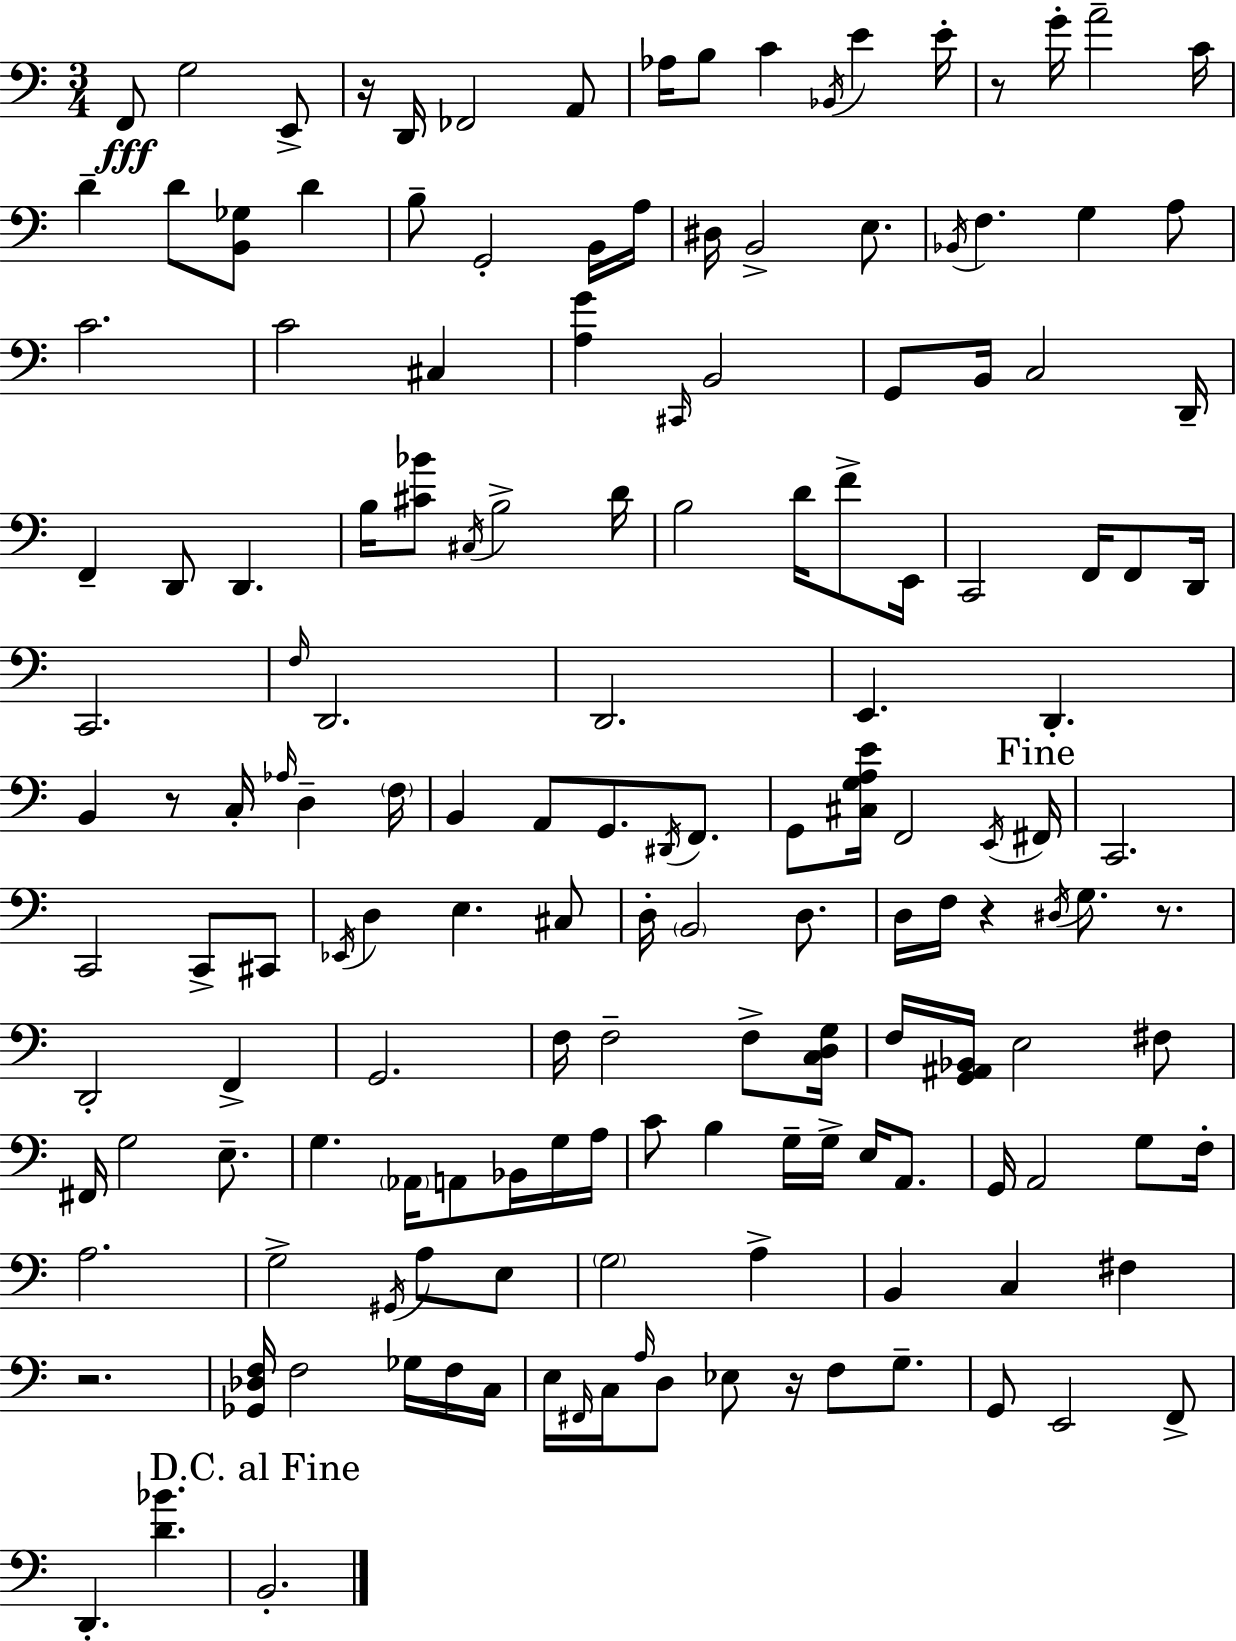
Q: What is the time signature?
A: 3/4